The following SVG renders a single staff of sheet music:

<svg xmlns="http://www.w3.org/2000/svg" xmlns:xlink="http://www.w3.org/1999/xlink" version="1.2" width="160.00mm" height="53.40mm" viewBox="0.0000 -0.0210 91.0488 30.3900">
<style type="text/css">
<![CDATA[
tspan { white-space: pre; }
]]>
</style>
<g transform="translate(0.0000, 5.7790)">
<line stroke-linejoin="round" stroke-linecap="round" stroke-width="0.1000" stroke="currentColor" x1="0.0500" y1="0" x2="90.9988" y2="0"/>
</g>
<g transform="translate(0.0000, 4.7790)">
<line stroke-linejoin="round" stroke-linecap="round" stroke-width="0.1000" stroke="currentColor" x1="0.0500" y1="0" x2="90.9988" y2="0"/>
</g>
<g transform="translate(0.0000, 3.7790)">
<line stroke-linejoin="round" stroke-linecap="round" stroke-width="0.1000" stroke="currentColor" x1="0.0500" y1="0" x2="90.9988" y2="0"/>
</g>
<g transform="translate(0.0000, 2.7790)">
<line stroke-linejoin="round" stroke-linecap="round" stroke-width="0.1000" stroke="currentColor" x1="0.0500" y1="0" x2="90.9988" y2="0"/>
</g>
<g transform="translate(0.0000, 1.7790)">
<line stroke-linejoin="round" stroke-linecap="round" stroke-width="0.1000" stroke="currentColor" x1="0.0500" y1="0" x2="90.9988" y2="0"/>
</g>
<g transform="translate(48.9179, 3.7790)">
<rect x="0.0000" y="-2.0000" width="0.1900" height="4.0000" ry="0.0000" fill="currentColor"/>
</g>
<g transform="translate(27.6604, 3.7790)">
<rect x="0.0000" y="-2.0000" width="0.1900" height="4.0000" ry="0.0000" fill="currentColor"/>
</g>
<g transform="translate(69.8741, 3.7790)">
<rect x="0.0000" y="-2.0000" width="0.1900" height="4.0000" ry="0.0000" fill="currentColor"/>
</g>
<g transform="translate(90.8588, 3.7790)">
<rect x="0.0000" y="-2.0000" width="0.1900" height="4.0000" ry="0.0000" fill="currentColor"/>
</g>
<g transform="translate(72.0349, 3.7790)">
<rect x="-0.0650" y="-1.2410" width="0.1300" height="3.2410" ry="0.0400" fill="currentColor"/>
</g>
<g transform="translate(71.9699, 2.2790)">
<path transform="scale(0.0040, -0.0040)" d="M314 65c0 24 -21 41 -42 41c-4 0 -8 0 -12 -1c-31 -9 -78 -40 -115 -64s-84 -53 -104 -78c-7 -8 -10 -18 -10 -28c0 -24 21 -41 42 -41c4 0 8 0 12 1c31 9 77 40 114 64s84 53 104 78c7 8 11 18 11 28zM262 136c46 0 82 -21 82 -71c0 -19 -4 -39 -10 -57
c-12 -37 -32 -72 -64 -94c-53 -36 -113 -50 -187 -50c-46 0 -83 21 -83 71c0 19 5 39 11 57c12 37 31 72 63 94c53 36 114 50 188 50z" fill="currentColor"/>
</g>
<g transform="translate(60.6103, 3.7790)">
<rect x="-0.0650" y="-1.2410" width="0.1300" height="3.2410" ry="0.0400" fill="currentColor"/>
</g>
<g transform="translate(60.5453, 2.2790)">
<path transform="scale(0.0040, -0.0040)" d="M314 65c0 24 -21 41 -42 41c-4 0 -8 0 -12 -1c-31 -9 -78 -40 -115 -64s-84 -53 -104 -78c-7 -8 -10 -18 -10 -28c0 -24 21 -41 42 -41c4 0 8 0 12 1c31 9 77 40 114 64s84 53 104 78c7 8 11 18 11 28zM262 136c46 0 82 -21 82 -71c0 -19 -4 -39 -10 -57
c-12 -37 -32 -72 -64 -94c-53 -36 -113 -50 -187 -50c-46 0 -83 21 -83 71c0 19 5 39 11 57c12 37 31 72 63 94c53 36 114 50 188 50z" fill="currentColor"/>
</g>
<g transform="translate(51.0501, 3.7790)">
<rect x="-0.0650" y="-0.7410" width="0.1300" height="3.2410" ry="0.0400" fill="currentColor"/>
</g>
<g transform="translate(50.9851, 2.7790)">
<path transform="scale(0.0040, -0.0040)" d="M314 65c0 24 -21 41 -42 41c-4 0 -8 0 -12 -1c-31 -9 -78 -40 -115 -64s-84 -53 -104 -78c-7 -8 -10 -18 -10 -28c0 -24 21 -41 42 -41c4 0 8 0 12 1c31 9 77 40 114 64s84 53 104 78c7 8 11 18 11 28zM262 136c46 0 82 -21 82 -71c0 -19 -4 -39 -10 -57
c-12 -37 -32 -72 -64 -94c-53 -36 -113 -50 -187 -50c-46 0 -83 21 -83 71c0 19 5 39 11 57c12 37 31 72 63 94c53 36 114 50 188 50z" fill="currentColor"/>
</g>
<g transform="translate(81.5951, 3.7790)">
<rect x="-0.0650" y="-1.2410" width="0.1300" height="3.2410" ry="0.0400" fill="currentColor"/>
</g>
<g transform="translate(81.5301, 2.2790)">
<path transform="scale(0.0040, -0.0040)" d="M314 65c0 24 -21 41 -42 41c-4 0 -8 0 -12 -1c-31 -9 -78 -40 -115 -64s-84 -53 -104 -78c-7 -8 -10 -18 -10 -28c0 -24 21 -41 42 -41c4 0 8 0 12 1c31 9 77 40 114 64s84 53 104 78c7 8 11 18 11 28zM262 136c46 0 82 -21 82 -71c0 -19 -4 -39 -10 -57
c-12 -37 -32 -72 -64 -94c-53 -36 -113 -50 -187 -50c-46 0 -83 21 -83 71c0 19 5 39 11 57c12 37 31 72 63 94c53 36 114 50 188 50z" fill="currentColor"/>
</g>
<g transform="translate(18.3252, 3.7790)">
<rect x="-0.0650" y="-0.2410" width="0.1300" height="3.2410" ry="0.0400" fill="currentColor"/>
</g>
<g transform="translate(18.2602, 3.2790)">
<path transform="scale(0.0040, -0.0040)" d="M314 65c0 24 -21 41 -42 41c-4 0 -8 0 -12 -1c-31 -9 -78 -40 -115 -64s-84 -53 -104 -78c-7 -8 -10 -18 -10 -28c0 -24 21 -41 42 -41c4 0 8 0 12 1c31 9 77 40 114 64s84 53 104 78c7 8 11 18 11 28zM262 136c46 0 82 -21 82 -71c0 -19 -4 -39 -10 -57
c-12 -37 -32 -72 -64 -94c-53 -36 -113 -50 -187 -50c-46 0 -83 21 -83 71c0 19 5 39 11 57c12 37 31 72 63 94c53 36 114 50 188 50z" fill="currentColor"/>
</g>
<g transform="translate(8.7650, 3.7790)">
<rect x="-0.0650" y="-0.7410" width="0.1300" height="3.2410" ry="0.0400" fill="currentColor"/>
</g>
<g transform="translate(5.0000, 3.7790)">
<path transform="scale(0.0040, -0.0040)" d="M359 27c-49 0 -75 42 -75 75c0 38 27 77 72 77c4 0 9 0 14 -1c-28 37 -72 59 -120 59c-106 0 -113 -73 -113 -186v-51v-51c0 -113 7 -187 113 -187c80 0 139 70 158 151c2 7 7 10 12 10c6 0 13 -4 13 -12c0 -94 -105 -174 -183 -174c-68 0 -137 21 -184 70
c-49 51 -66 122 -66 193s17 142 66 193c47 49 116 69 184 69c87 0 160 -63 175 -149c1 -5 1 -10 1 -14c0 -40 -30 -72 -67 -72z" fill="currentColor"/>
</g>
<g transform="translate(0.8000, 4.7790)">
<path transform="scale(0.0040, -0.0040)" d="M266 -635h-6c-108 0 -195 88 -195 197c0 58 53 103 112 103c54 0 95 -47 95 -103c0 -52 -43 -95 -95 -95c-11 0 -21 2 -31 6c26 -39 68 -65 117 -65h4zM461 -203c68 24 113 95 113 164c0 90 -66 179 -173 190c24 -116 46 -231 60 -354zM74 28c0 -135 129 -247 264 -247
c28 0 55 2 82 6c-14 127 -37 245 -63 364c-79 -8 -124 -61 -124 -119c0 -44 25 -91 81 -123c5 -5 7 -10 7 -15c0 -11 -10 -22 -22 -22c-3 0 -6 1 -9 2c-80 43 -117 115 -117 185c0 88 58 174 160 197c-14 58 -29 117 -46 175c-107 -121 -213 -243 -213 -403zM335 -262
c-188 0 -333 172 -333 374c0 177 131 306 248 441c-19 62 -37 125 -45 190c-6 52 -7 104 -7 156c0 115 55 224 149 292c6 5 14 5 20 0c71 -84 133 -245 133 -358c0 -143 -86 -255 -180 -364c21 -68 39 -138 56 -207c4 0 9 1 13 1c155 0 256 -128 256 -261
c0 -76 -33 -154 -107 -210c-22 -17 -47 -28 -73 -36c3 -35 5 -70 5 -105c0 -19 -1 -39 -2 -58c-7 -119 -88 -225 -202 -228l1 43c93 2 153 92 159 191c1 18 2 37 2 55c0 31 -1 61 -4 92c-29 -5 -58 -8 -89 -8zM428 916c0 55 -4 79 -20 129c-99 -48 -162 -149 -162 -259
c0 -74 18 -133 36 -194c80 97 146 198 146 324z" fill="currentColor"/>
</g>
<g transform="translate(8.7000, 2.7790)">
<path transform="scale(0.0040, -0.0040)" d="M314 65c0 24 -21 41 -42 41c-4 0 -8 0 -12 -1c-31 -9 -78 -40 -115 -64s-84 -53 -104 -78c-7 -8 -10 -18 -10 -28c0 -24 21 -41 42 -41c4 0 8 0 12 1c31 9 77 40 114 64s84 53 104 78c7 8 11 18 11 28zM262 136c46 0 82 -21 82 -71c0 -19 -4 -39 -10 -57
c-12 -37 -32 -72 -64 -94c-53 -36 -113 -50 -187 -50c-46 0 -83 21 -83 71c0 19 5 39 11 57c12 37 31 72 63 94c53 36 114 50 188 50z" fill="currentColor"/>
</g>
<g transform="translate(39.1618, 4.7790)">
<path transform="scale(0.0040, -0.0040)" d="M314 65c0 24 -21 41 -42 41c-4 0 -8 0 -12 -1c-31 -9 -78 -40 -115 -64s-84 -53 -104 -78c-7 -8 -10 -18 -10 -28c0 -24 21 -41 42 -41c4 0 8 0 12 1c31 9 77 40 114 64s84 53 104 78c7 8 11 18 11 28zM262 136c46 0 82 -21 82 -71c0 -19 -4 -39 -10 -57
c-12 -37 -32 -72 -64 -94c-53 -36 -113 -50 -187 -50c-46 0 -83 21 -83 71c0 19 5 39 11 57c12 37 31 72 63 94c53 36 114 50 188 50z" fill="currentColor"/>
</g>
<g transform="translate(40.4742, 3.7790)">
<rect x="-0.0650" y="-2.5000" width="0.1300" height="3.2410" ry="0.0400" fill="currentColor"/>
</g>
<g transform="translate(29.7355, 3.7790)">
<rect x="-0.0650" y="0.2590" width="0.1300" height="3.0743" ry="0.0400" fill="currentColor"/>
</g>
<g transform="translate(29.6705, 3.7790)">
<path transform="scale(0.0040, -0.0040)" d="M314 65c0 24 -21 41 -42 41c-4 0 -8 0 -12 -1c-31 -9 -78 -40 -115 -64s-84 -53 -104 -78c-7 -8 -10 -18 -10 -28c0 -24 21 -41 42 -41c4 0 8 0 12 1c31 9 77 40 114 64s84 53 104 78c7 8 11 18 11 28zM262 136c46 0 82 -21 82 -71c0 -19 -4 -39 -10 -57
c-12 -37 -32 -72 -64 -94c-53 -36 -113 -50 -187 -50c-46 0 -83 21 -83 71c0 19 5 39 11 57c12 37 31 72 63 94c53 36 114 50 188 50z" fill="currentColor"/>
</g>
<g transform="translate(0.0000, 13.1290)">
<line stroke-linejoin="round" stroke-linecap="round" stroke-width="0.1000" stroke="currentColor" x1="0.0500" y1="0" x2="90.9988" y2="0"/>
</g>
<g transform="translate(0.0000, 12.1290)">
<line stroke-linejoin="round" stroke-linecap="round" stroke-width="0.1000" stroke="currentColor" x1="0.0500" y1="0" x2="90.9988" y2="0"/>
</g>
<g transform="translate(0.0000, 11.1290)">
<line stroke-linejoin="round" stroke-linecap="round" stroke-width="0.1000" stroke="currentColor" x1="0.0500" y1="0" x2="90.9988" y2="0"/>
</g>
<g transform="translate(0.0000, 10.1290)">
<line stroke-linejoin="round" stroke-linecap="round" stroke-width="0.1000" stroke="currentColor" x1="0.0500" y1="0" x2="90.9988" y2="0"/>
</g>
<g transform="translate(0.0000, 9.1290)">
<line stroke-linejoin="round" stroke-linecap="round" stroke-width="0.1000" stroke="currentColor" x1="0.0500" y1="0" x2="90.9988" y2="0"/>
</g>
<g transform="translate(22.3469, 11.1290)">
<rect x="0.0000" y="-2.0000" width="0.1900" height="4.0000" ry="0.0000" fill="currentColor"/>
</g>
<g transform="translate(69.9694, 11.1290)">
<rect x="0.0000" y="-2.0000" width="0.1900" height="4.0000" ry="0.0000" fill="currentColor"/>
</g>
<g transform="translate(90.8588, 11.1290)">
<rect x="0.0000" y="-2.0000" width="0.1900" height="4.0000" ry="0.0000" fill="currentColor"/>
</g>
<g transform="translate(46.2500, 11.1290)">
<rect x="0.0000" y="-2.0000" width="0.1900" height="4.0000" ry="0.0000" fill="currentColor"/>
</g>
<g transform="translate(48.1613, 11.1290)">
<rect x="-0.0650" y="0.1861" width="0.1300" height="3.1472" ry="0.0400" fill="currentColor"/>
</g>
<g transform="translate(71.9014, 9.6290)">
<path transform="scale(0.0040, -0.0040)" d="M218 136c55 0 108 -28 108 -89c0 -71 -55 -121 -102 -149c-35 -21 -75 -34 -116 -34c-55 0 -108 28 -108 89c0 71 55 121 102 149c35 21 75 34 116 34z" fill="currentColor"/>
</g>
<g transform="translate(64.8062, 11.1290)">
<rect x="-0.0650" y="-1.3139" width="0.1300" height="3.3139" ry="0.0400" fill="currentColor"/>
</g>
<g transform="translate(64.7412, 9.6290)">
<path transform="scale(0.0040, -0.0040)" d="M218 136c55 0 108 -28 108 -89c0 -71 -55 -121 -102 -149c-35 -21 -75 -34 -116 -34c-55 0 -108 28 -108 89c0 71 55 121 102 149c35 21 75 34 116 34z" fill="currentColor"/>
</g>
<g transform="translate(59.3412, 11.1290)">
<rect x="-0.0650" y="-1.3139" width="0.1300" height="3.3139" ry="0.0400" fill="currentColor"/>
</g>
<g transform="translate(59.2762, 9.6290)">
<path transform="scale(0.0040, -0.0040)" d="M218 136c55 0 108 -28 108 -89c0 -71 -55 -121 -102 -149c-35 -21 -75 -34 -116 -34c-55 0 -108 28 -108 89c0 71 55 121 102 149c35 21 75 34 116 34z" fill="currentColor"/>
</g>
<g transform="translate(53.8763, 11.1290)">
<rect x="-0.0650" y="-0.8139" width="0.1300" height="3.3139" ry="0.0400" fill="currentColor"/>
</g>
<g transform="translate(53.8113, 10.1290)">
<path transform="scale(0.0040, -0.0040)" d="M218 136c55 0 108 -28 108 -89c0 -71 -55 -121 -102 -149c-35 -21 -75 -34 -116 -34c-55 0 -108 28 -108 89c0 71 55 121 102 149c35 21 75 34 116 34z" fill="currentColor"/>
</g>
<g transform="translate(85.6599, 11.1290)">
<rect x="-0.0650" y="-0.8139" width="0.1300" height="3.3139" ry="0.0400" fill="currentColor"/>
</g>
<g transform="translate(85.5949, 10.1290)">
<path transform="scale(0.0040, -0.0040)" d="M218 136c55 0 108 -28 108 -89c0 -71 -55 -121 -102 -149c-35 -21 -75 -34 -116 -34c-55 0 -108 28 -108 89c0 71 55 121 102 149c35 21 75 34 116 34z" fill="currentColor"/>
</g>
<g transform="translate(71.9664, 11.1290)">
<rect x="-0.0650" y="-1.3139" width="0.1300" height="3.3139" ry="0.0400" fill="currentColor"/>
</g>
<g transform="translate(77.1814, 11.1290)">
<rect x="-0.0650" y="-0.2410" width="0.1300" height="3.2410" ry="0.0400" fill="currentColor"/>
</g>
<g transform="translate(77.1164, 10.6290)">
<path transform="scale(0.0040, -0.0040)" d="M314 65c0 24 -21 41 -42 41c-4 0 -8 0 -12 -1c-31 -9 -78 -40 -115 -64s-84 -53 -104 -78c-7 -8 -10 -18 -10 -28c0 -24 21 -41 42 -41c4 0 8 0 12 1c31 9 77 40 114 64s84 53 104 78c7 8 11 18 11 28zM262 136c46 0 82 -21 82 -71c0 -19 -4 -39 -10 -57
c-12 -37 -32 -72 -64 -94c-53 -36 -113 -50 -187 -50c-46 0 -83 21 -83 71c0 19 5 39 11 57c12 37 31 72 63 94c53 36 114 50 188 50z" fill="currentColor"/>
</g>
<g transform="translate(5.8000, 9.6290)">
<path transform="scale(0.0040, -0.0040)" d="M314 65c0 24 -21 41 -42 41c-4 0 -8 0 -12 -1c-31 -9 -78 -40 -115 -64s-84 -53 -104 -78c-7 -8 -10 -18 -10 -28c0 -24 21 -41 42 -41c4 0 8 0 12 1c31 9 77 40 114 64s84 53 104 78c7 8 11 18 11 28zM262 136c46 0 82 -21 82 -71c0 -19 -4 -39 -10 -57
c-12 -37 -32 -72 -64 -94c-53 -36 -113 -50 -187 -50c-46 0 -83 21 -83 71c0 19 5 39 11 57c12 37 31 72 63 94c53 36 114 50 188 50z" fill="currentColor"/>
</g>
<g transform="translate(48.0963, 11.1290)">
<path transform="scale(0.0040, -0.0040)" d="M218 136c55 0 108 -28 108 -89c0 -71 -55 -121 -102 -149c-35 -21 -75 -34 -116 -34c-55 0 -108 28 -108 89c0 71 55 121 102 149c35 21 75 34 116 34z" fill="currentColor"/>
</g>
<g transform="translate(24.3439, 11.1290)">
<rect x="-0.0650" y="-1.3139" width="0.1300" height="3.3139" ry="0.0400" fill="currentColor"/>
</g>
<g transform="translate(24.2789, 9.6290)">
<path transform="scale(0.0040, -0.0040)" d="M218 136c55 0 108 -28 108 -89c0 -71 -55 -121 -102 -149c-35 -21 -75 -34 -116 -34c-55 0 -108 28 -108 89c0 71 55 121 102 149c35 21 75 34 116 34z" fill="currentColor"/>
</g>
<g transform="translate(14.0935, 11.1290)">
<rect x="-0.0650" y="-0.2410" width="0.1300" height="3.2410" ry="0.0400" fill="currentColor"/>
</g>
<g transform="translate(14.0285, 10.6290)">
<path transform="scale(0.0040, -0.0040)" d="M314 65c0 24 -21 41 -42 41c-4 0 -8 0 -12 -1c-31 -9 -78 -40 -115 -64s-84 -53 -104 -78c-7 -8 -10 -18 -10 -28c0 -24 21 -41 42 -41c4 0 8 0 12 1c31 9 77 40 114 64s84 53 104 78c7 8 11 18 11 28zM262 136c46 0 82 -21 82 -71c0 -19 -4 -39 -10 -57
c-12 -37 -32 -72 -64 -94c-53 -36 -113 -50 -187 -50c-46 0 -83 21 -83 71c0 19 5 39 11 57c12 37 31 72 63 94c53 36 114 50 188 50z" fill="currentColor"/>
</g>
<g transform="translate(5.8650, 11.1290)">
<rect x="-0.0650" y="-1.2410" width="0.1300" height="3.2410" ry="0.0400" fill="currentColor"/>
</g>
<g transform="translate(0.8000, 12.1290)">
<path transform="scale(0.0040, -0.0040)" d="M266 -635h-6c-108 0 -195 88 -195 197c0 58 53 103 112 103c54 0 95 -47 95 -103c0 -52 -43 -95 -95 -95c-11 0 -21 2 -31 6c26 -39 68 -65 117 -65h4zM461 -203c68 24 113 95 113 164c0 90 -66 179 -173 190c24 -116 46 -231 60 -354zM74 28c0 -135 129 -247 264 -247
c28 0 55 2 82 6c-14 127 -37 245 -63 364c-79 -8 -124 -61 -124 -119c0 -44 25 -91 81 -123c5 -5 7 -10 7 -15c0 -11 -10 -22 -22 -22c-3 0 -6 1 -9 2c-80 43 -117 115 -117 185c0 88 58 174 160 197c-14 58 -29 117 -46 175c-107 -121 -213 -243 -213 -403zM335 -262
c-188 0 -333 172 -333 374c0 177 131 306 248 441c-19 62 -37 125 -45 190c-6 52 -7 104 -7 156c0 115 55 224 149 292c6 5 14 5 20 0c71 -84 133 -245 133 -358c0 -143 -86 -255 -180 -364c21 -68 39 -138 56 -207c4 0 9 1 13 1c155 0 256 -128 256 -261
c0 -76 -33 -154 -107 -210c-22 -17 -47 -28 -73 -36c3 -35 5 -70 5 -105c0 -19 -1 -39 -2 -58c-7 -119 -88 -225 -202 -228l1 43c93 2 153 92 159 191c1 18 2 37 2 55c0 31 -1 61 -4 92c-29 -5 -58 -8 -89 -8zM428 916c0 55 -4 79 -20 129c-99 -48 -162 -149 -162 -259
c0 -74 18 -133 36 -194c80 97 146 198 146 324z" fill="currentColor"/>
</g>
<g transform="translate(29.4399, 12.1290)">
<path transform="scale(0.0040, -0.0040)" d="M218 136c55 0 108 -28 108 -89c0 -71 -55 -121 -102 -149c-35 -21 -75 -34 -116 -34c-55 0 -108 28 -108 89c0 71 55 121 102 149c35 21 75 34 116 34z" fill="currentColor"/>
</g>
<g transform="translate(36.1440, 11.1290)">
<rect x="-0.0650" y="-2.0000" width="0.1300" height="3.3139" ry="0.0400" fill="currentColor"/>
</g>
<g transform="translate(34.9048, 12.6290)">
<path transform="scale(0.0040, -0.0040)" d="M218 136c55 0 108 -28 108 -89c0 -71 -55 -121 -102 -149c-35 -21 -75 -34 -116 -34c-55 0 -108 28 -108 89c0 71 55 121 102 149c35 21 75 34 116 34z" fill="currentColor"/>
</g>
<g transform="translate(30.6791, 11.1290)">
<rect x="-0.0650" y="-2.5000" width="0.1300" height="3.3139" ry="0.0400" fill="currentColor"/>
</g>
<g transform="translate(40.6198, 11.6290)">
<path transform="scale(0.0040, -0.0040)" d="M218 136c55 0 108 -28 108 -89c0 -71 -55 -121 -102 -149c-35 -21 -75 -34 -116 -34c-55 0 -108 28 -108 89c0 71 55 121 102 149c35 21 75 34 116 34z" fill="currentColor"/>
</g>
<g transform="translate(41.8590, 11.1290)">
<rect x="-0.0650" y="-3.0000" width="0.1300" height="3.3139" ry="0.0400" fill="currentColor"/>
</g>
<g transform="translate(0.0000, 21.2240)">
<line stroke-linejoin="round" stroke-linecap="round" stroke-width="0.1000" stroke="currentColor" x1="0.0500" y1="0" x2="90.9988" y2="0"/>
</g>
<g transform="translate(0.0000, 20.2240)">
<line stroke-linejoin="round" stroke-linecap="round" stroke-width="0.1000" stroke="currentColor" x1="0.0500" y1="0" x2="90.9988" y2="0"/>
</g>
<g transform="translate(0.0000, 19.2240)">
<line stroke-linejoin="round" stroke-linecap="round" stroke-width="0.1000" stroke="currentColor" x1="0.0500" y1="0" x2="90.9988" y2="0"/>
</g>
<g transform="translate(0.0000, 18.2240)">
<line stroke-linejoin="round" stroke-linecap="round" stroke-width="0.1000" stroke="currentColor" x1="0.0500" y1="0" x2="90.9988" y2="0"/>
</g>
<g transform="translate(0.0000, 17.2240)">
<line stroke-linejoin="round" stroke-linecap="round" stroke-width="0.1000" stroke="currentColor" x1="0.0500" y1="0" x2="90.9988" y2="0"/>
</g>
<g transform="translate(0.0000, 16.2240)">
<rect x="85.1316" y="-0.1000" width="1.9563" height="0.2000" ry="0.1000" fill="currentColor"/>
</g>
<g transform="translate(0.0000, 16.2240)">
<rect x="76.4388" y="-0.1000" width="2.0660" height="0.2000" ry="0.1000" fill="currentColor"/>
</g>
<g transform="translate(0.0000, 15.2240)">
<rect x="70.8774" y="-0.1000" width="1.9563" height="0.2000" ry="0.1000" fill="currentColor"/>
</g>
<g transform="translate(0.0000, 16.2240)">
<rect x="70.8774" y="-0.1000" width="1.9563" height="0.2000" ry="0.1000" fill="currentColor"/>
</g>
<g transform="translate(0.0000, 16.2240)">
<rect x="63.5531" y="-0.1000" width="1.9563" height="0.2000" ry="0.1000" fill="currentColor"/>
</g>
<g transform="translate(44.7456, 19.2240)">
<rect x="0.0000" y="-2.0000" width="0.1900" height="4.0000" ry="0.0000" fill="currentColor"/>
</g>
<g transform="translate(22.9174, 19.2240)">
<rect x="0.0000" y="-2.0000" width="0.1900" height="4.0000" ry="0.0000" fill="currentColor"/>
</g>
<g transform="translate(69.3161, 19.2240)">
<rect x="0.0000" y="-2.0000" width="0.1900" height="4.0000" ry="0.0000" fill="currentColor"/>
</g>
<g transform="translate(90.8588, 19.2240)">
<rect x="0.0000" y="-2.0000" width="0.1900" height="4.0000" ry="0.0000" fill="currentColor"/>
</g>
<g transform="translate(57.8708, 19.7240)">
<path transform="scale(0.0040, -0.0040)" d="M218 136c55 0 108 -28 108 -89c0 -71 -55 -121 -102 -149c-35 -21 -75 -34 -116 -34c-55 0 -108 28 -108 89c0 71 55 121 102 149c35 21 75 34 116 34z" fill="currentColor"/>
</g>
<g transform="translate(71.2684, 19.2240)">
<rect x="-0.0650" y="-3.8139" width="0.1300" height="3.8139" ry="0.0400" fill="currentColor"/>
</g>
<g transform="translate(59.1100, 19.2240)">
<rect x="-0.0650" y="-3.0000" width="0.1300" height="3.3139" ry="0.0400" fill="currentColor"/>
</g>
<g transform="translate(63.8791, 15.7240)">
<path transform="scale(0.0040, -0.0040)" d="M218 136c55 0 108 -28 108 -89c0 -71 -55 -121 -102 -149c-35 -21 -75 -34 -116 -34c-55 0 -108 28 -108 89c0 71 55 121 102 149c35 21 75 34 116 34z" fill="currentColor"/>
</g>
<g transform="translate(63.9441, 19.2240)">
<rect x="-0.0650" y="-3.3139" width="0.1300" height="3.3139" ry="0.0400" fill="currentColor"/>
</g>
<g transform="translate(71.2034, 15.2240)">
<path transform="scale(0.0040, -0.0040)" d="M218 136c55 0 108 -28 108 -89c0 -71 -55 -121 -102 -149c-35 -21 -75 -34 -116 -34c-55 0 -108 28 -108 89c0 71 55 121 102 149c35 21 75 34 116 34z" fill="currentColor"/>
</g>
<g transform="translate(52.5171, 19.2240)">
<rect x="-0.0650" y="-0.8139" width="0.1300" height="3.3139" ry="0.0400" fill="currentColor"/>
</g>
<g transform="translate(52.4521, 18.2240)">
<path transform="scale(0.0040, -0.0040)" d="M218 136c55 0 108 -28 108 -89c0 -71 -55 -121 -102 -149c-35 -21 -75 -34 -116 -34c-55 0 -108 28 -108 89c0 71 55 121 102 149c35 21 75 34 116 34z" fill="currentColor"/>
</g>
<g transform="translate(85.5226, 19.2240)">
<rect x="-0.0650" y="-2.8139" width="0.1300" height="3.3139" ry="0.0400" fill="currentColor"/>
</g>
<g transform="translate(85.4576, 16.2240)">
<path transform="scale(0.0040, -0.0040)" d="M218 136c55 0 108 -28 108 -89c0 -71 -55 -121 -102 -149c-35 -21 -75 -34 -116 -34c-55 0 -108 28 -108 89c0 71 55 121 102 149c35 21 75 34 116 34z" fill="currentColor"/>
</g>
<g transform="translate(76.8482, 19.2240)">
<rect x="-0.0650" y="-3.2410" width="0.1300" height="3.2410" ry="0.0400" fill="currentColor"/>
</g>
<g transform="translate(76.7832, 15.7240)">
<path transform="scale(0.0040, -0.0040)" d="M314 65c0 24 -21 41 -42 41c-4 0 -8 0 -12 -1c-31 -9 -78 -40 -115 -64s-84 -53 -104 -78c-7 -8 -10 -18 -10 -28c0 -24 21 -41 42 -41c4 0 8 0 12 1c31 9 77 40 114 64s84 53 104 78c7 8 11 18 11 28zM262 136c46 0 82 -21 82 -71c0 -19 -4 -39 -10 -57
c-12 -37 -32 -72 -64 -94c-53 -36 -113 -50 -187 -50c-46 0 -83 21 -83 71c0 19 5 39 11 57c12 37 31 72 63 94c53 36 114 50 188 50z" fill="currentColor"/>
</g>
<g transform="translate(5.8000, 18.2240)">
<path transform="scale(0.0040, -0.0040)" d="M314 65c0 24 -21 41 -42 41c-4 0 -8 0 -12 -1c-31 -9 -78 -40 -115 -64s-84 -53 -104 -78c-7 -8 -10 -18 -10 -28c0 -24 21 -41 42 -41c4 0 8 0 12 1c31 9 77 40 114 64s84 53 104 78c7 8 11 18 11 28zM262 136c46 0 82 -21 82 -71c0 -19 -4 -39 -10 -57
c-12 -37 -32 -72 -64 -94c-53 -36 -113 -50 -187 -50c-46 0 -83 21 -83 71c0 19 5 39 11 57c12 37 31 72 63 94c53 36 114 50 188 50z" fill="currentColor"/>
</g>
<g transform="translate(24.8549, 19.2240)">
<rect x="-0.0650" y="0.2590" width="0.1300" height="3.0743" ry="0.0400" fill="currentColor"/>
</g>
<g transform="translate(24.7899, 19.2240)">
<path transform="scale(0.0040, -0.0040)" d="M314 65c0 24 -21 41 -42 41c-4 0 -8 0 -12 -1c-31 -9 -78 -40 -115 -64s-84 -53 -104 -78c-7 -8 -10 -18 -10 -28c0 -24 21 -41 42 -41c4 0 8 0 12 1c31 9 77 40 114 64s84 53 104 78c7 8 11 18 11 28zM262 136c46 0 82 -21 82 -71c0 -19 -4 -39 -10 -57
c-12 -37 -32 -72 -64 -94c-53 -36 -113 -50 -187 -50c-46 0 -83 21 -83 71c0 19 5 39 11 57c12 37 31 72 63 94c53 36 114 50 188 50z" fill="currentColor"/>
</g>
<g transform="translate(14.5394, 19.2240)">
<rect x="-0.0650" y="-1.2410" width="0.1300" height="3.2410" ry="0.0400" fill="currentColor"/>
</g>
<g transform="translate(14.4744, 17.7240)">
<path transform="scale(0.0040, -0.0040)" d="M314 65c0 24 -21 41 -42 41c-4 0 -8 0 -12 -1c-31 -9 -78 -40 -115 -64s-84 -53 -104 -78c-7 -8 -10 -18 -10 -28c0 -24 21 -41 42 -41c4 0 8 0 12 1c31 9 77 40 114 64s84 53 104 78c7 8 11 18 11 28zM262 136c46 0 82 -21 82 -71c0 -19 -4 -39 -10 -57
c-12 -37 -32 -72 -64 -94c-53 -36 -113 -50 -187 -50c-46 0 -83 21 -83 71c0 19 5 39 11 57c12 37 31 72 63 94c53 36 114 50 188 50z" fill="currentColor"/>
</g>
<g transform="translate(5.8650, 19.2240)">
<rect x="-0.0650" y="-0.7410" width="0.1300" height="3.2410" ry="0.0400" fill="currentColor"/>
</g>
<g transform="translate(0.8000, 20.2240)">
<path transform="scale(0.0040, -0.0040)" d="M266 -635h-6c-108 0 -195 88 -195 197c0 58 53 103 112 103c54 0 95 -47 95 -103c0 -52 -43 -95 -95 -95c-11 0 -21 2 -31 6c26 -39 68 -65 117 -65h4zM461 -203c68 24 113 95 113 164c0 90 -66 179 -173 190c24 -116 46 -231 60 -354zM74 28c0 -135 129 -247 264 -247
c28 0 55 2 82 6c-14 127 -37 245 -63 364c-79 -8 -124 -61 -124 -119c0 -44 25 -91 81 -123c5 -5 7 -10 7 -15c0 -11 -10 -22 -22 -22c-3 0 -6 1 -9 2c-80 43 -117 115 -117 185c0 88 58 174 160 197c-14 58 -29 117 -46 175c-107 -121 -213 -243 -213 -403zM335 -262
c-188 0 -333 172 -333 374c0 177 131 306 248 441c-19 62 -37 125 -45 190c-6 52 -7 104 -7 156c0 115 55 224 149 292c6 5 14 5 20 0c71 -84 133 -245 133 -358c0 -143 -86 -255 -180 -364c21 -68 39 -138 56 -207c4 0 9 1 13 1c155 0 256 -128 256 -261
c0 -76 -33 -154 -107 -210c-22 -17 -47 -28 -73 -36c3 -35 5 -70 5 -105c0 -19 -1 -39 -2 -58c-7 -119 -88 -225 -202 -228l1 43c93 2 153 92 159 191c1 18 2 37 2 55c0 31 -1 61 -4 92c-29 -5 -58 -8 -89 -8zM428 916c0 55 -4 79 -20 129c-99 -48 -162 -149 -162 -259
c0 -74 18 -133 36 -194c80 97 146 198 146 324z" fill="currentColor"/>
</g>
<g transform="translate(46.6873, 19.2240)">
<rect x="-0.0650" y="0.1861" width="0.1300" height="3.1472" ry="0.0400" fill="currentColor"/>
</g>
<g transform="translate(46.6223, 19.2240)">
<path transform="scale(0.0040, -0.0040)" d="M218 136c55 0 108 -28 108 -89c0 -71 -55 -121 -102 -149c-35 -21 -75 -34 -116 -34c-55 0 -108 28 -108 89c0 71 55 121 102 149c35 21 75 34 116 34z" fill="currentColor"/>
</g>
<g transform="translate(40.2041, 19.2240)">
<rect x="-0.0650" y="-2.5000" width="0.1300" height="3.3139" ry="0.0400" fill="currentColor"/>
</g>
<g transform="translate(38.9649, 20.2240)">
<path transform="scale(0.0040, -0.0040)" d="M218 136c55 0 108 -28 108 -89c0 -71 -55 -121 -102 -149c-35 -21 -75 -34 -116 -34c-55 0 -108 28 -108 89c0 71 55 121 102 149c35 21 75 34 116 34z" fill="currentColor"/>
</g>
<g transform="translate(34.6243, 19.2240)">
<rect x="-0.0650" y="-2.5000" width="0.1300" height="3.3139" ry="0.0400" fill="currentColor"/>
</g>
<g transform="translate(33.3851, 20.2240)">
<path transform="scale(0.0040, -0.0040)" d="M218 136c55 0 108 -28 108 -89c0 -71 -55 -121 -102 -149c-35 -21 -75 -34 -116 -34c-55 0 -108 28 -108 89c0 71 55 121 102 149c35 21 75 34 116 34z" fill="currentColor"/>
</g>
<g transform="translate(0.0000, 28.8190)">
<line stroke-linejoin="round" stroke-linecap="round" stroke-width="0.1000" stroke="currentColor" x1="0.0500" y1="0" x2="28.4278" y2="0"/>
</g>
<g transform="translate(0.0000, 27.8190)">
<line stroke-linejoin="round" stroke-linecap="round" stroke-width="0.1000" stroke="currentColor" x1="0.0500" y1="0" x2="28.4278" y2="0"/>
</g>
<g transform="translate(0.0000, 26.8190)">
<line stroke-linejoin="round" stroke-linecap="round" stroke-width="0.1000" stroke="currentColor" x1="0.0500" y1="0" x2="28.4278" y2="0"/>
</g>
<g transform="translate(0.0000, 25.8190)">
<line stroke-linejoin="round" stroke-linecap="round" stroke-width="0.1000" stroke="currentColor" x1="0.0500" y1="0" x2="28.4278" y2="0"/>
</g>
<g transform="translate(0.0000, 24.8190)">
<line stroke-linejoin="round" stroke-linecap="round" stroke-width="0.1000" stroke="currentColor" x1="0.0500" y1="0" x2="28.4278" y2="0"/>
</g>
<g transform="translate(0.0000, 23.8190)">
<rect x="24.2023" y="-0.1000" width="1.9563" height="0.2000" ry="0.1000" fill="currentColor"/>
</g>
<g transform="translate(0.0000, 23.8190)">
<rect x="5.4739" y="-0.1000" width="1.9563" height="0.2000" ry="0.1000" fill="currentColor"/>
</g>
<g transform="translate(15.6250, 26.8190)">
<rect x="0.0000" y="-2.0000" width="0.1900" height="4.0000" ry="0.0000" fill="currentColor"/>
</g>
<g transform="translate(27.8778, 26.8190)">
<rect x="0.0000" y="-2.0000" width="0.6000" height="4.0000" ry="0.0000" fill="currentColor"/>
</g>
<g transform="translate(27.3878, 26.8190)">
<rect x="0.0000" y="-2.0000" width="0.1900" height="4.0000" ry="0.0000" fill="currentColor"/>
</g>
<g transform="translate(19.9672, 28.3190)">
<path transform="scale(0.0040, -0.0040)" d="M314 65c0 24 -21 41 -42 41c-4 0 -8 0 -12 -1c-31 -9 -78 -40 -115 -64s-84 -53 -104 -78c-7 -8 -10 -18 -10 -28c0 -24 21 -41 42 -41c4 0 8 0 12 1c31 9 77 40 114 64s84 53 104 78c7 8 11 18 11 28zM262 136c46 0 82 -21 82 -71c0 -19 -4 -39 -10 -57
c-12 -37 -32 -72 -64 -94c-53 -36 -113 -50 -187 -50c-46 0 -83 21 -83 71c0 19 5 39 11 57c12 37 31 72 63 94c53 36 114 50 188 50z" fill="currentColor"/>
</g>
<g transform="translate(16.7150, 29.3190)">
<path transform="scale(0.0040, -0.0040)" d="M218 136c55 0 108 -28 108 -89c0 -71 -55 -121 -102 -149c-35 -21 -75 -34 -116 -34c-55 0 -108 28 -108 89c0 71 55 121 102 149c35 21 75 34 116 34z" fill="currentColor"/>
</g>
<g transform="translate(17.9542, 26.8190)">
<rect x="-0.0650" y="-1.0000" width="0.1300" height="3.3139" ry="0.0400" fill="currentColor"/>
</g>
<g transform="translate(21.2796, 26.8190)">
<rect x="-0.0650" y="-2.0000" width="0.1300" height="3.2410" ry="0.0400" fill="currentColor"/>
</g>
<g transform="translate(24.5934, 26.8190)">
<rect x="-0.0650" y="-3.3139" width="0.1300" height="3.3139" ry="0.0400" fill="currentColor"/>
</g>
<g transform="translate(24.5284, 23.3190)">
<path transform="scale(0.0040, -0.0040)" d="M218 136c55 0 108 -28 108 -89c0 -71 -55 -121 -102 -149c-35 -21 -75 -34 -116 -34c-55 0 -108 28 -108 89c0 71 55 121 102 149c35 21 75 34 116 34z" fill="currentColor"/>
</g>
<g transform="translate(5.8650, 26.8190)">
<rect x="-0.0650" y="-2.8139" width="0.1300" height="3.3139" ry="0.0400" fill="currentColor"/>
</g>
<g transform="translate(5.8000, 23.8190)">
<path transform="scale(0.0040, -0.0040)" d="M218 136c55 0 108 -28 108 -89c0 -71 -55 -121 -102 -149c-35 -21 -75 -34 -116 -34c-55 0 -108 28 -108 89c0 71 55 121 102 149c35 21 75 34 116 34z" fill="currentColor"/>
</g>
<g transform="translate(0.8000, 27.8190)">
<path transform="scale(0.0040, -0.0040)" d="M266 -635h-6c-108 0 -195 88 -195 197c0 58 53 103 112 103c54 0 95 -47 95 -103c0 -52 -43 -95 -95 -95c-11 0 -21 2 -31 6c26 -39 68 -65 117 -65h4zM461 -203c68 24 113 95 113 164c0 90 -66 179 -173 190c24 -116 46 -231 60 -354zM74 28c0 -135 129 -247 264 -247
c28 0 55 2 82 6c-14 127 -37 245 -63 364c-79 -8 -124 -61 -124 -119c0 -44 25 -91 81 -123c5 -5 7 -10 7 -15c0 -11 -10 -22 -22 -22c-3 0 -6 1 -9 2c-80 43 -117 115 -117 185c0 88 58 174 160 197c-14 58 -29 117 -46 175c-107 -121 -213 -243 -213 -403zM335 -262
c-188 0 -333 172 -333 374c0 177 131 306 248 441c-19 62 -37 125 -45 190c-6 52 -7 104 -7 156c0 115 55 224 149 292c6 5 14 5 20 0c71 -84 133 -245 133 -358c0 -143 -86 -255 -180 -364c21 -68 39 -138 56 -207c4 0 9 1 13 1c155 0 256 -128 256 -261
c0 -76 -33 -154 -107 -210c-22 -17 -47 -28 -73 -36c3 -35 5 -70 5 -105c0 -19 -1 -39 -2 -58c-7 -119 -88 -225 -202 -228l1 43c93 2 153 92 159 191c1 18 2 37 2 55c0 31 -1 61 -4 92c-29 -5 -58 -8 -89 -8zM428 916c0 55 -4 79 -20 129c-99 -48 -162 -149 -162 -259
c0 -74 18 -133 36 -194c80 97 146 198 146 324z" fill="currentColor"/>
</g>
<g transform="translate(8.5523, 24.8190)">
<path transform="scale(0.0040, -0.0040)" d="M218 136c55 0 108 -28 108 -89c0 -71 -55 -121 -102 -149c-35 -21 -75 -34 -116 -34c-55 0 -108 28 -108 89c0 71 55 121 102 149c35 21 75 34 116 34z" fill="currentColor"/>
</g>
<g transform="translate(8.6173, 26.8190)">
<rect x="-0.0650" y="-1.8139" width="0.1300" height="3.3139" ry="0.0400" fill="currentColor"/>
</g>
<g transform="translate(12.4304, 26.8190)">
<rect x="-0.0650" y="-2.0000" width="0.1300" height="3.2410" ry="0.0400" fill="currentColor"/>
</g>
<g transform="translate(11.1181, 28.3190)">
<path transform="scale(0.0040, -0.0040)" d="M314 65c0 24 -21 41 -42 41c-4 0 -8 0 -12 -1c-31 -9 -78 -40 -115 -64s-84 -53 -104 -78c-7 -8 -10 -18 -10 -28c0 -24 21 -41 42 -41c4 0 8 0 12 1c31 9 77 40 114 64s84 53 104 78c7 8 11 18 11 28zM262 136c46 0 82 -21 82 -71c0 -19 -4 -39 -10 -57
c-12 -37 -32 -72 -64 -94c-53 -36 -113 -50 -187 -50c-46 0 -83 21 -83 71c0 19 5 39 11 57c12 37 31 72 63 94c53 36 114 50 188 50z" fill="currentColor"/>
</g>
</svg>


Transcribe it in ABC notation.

X:1
T:
M:C
L:1/8
K:C
d4 c4 | B4 G4 | d4 e4 | e4 e4 |
e4 c4 | e2 G2 F2 A2 | B2 d2 e2 e2 | e2 c4 d2 |
d4 e4 | B4 G2 G2 | B2 d2 A2 b2 | c'2 b4 a2 |
a2 f2 F4 | D2 F4 b2 |]